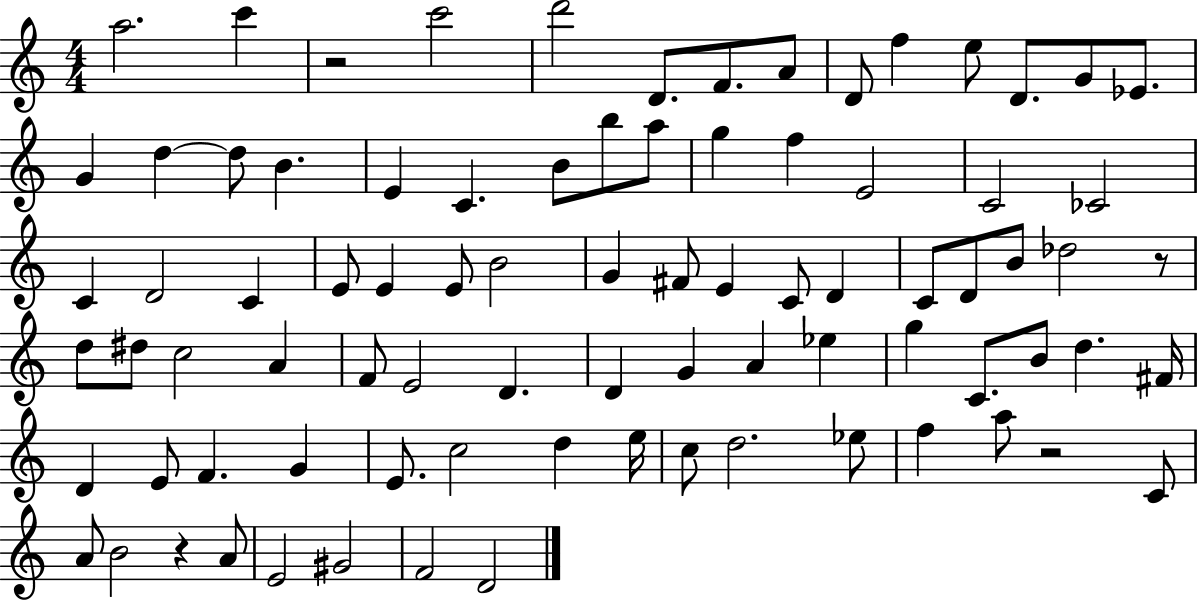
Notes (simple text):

A5/h. C6/q R/h C6/h D6/h D4/e. F4/e. A4/e D4/e F5/q E5/e D4/e. G4/e Eb4/e. G4/q D5/q D5/e B4/q. E4/q C4/q. B4/e B5/e A5/e G5/q F5/q E4/h C4/h Cb4/h C4/q D4/h C4/q E4/e E4/q E4/e B4/h G4/q F#4/e E4/q C4/e D4/q C4/e D4/e B4/e Db5/h R/e D5/e D#5/e C5/h A4/q F4/e E4/h D4/q. D4/q G4/q A4/q Eb5/q G5/q C4/e. B4/e D5/q. F#4/s D4/q E4/e F4/q. G4/q E4/e. C5/h D5/q E5/s C5/e D5/h. Eb5/e F5/q A5/e R/h C4/e A4/e B4/h R/q A4/e E4/h G#4/h F4/h D4/h